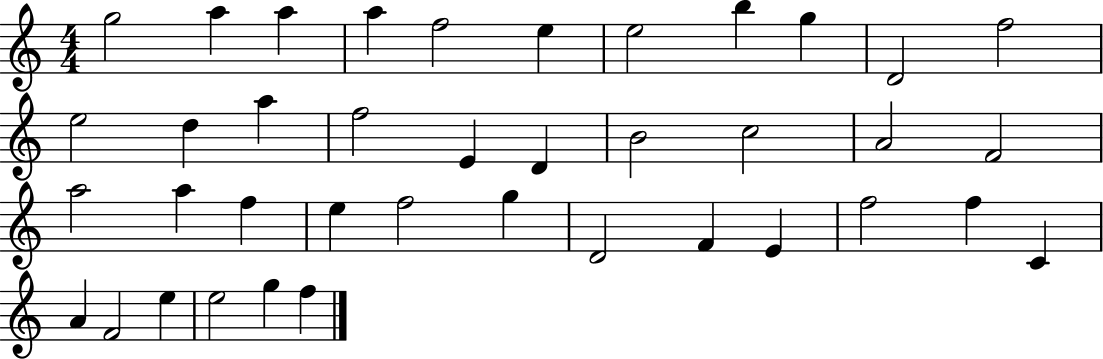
X:1
T:
M:4/4
L:1/8
K:C
g4 a2 a2 | a2 f4 e2 | e4 b2 g2 | D4 f4 |
e4 d2 a2 | f4 E2 D2 | B4 c4 | A4 F4 |
a4 a2 f2 | e2 f4 g2 | D4 F2 E2 | f4 f2 C2 |
A2 F4 e2 | e4 g2 f2 |]